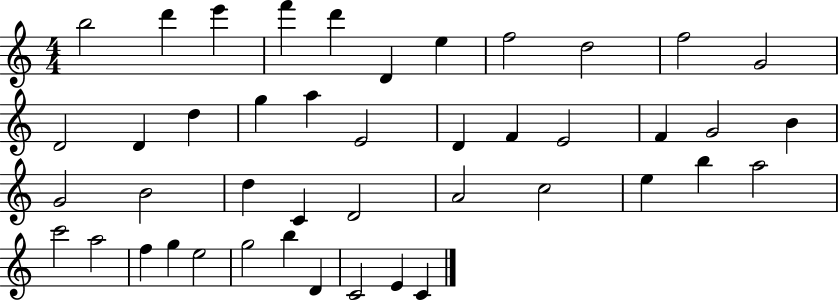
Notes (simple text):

B5/h D6/q E6/q F6/q D6/q D4/q E5/q F5/h D5/h F5/h G4/h D4/h D4/q D5/q G5/q A5/q E4/h D4/q F4/q E4/h F4/q G4/h B4/q G4/h B4/h D5/q C4/q D4/h A4/h C5/h E5/q B5/q A5/h C6/h A5/h F5/q G5/q E5/h G5/h B5/q D4/q C4/h E4/q C4/q